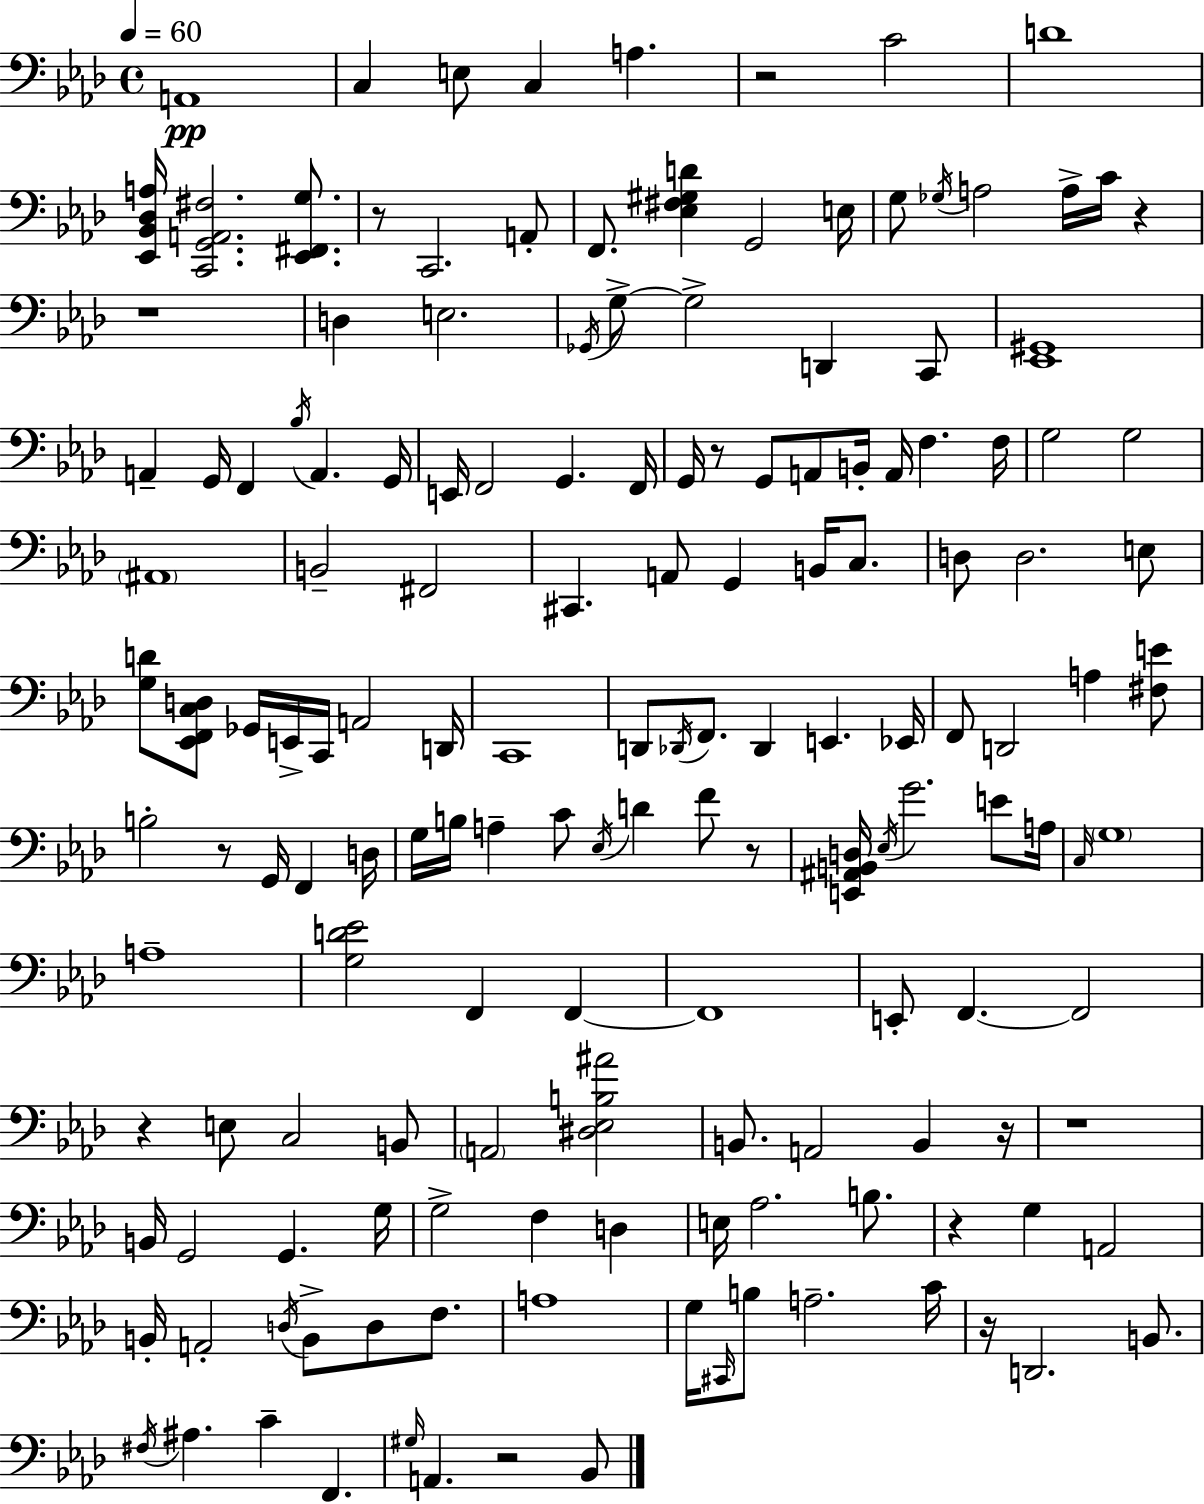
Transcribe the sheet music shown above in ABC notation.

X:1
T:
M:C
L:1/8
Q:1/4=60
K:Fm clef=bass
!pp!=A,,8 | C,2 =E, C,2 =A,3 | z4 C4 | =D8 |
[E,,B,,D,=A,]/2 [C,,G,,=A,,^F,]6 [E,,^F,,G,]3/2 | z C,,6 .=A,, | F,,3/2 [E,^F,^G,=D]2 =G,,4 =E,/2 | G, {/_G,/2} =A,4 !accent!=A,/2 C/2 z2 |
z8 | =D,2 =E,6 | {/_G,,/2} !accent!=G,- !accent!=G,4 =D,,2 C,, | [E,,^G,,]8 |
!tenuto!=A,,2 G,,/2 F,,2 {/B,/2} =A,,3 G,,/2 | =E,,/2 F,,4 G,,3 F,,/2 | G,,/2 z G,, =A,, .=B,,/2 =A,,/2 F,3 F,/2 | G,4 G,4 |
^A,,8 | !tenuto!=B,,4 ^F,,4 | ^C,,3 =A,, G,,2 =B,,/2 =C,3/2 | =D, =D,6 =E, |
[G,=D] [E,,F,,C,=D,] _G,,/2 !accent!=E,,/2 C,,/2 =A,,4 =D,,/2 | C,,8 | =D,, {/_D,,/2} F,,3/2 _D,,2 =E,,3 _E,,/2 | F,, =D,,4 =A,2 [^F,=E] |
.=B,4 z G,,/2 F,,2 =D,/2 | G,/2 =B,/2 !tenuto!=A,2 C {/E,/2} =D2 F z | [=E,,^A,,=B,,=D,]/2 {/_E,/2} G6 =E =A,/2 | {C,/2} G,8 |
!tenuto!=A,8 | [G,=DE]4 F,,2 F,,2- | F,,8 | .=E,, F,,3- F,,4 |
z2 =E, C,4 =B,, | =A,,4 [^D,E,=B,^A]4 | =B,,3/2 =A,,4 =B,,2 z/2 | z8 |
=B,,/2 G,,4 G,,3 G,/2 | !accent!G,4 F,2 =D,2 | =E,/2 A,6 =B,3/2 | z2 G,2 =A,,4 |
.=B,,/2 .=A,,4 {/=D,/2} !accent!=B,, =D, F,3/2 | =A,8 | G,/2 {^C,,/2} =B, !tenuto!=A,6 =C/2 | z/2 =D,,6 =B,,3/2 |
{/^F,/2} ^A,3 !tenuto!C2 =F,,3 | {^G,/2} =A,,3 z4 B,, |]